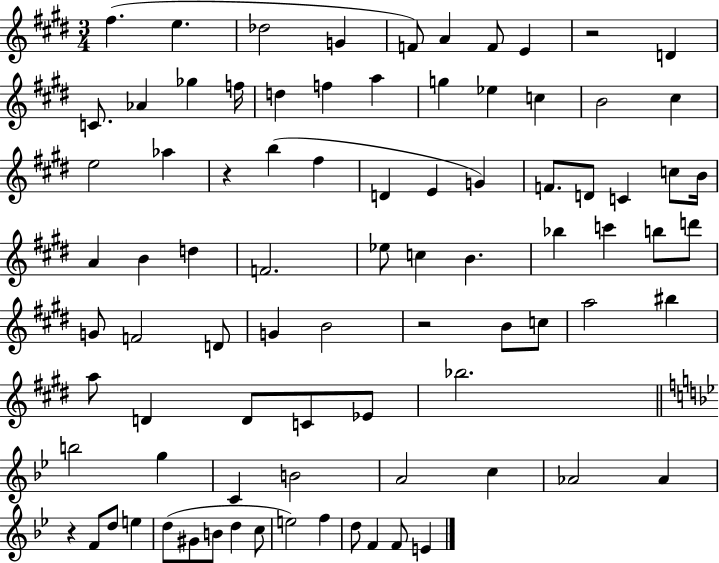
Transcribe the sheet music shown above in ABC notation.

X:1
T:
M:3/4
L:1/8
K:E
(f3 e3 | _d4 =G2 | =F) A2 =F E2 | z4 =D2 |
=C3/2 _A2 _g2 =f/2 | =d2 =f2 a2 | =g2 _e2 =c2 | B4 c2 |
e4 _a2 | z2 (b2 f2 | =D2 E2 =G2) | =F3/2 =D =C2 =c B/2 |
A2 B2 =d2 | =F6 | _e =c2 B3 | _b2 =c'2 =b =d' |
=G =F4 =D | =G2 B4 | z4 B =c | a4 ^b2 |
a =D2 =D =C _E | _b6 ||
K:Gm
=b4 g2 | C2 =B4 | A4 c2 | _A4 _A2 |
z2 F d =e2 | (d ^G =B d2 c | =e4) f2 | d F2 F =E2 |]